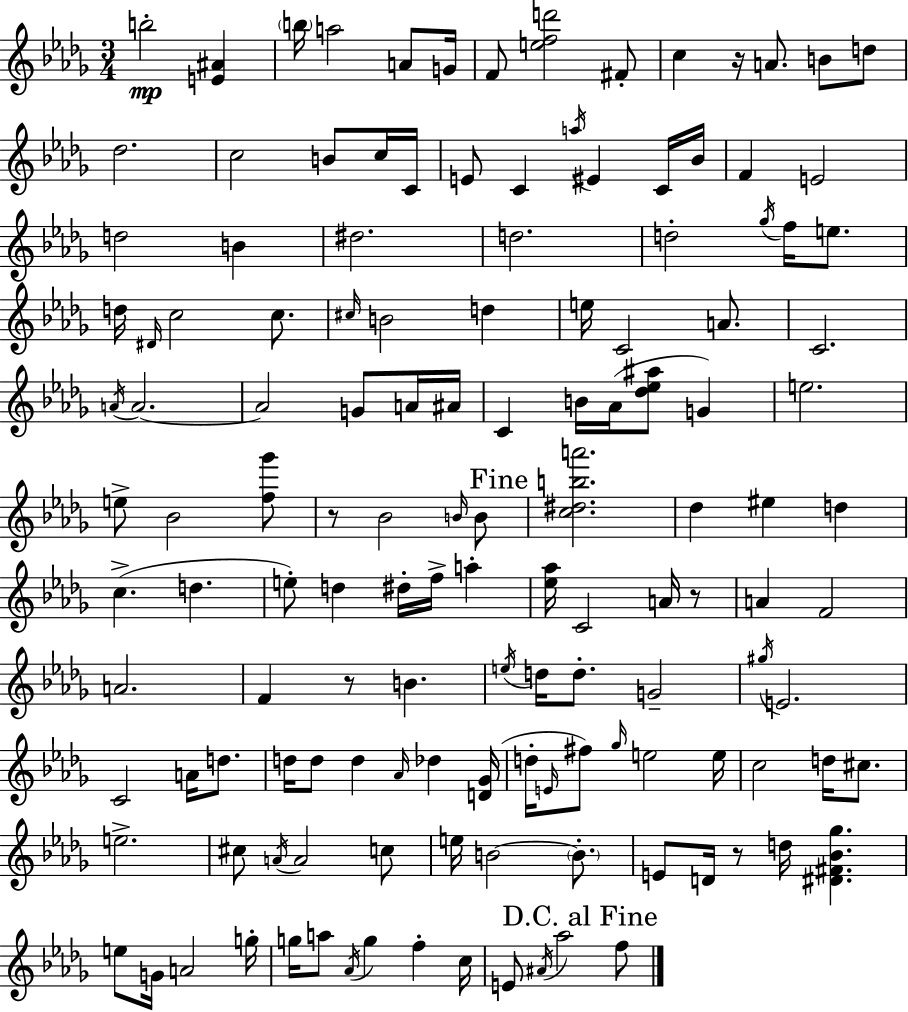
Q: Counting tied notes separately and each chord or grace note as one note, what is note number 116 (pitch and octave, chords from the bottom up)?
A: D4